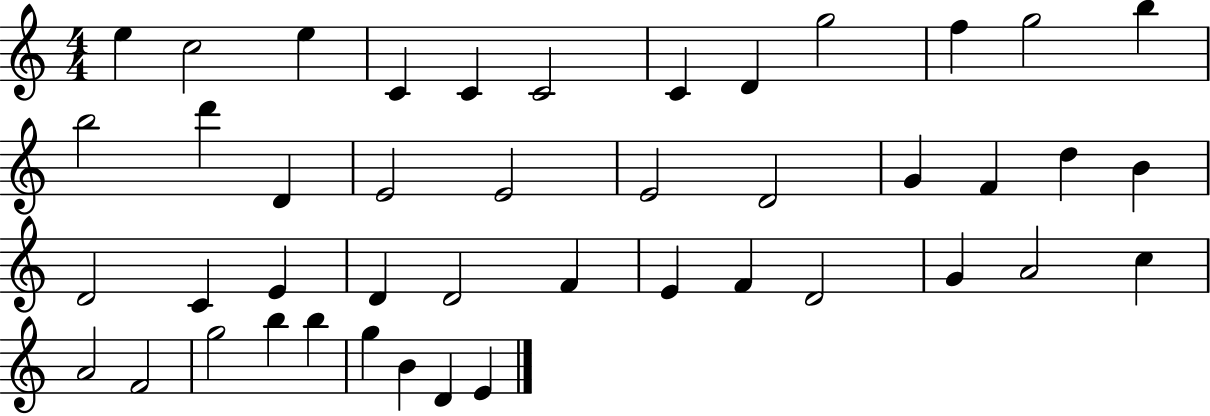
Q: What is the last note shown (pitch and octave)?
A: E4